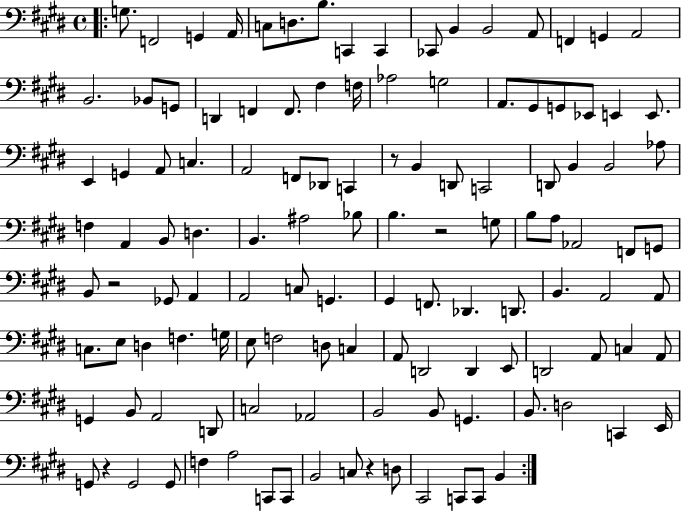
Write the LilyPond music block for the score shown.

{
  \clef bass
  \time 4/4
  \defaultTimeSignature
  \key e \major
  \repeat volta 2 { \bar ".|:" g8. f,2 g,4 a,16 | c8 d8. b8. c,4 c,4 | ces,8 b,4 b,2 a,8 | f,4 g,4 a,2 | \break b,2. bes,8 g,8 | d,4 f,4 f,8. fis4 f16 | aes2 g2 | a,8. gis,8 g,8 ees,8 e,4 e,8. | \break e,4 g,4 a,8 c4. | a,2 f,8 des,8 c,4 | r8 b,4 d,8 c,2 | d,8 b,4 b,2 aes8 | \break f4 a,4 b,8 d4. | b,4. ais2 bes8 | b4. r2 g8 | b8 a8 aes,2 f,8 g,8 | \break b,8 r2 ges,8 a,4 | a,2 c8 g,4. | gis,4 f,8. des,4. d,8. | b,4. a,2 a,8 | \break c8. e8 d4 f4. g16 | e8 f2 d8 c4 | a,8 d,2 d,4 e,8 | d,2 a,8 c4 a,8 | \break g,4 b,8 a,2 d,8 | c2 aes,2 | b,2 b,8 g,4. | b,8. d2 c,4 e,16 | \break g,8 r4 g,2 g,8 | f4 a2 c,8 c,8 | b,2 c8 r4 d8 | cis,2 c,8 c,8 b,4 | \break }
}